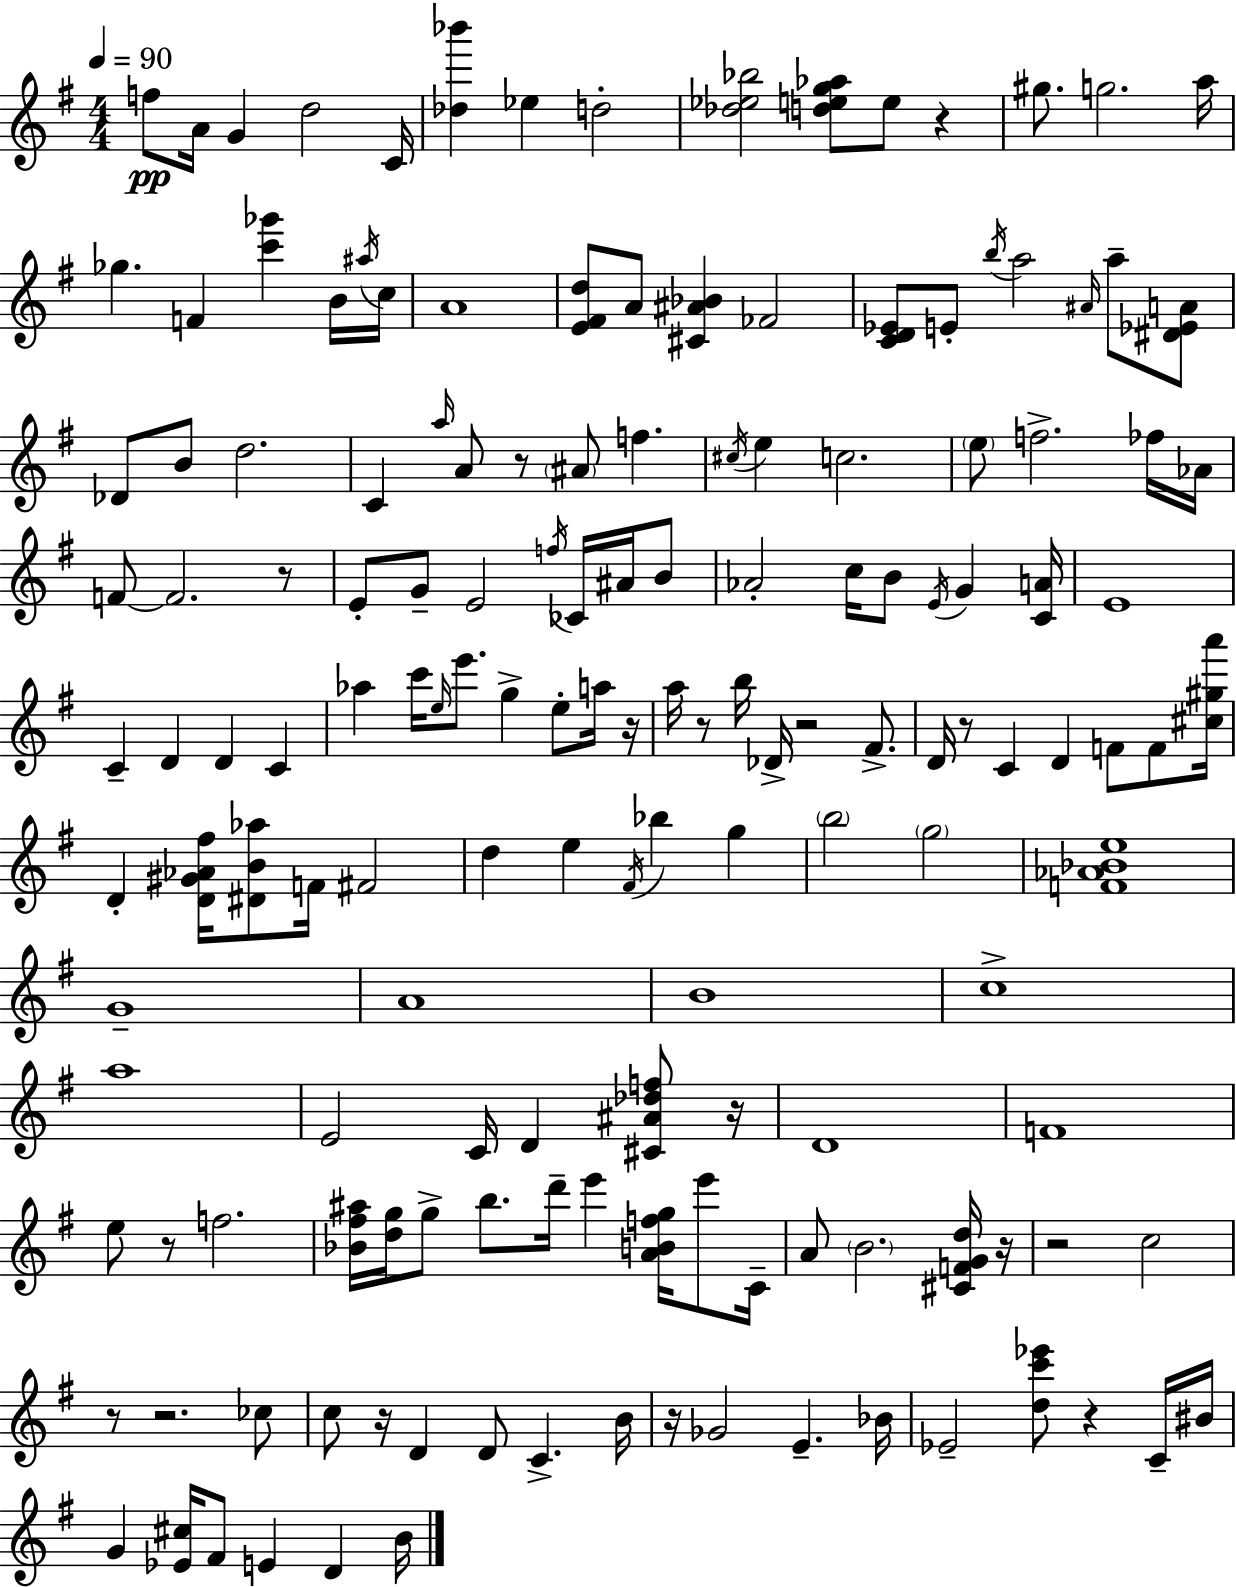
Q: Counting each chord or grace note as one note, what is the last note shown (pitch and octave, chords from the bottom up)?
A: B4